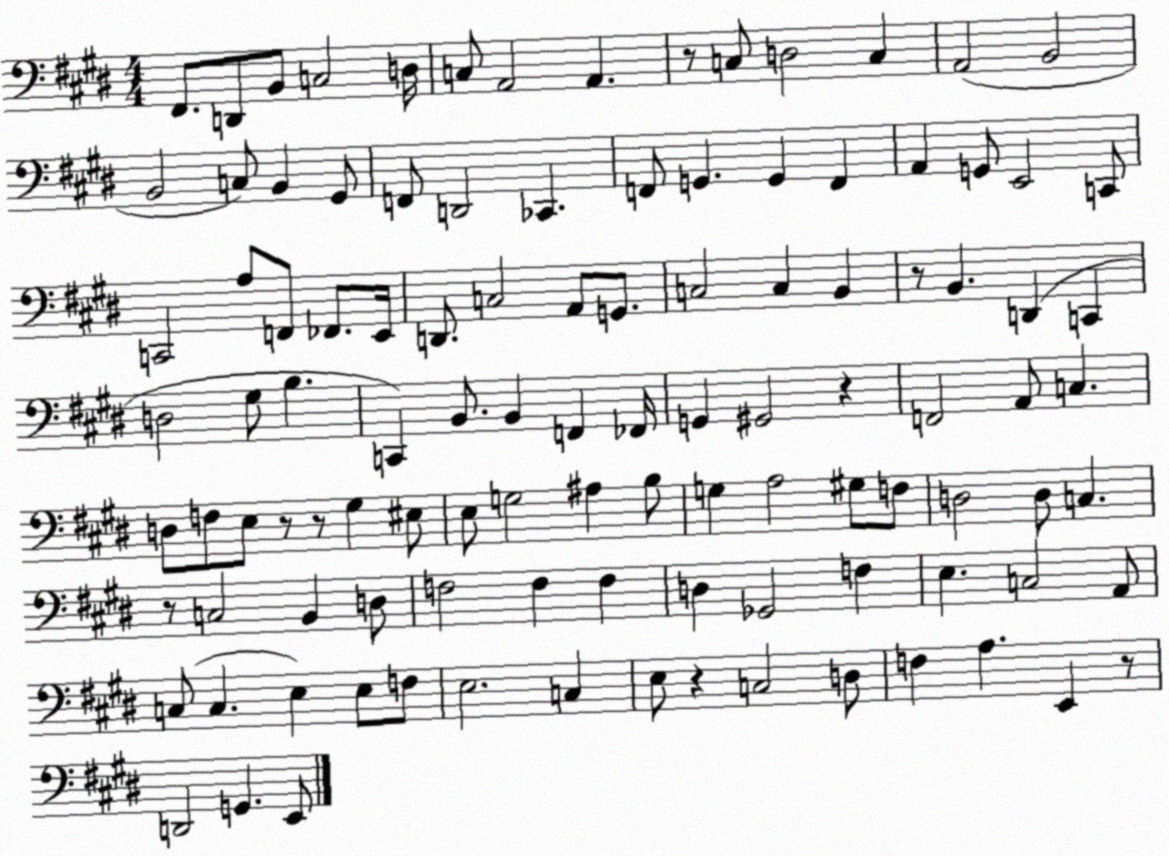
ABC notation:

X:1
T:
M:4/4
L:1/8
K:E clef=bass
F,,3/2 =D,, B,, =C,4 =D,/2 | =C, A,,4 A,,3 | z =C, =D,4 =C,2 | (A,,4 B,,4 |
B,,4 =C,) B,,2 G,, | =F,, =D,,4 _C,,3 | =F,, =G,,3 =G,,2 =F,,2 | A,,2 =G,, E,,4 =C,, |
=C,,4 A, =F,, _F,,3/2 E,,/2 | =D,,3/2 =C,4 A,, =G,,3/2 | =C,4 =C,2 B,,2 | z B,,3 (=D,,2 =C,,2 |
=D,4 G, B,3 | =C,,2) B,,3/2 B,,2 =F,,2 _F,,/2 | =G,,2 ^G,,4 z2 | =F,,4 A,, =C,3 |
=D, =F, E, z z G,2 ^E, | E, =G,4 ^A,2 B, | =G,2 A,4 ^G, =F, | =D,4 =D, =C,3 |
z =C,4 B,,2 =D, | =F,4 =F,2 =F,2 | =D,2 _G,,4 =F,2 | E,3 =C,4 A,, |
(=C, =C,3 E,2) E, =F, | E,6 =C,2 | E, z2 =C,4 =D, | =F,2 A,3 E,,2 z |
=D,,4 =G,,3 E,, |]